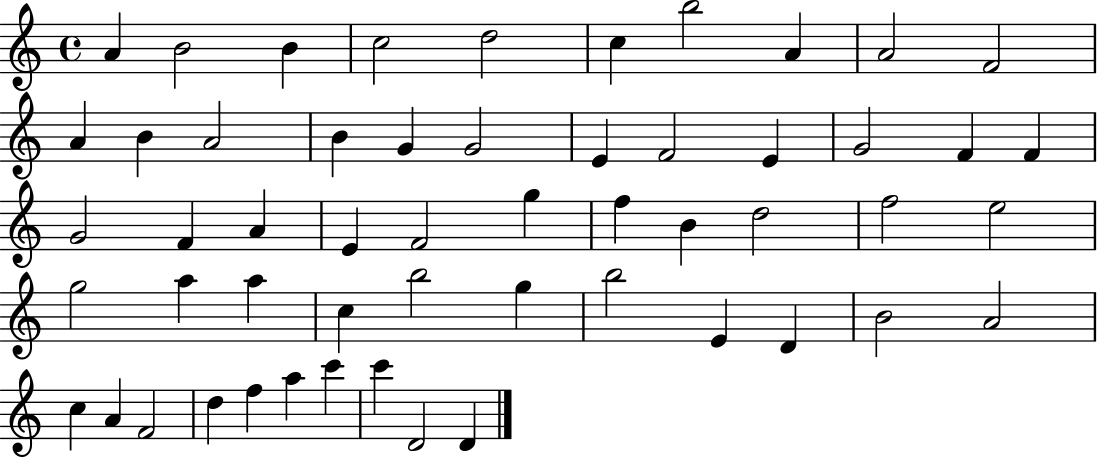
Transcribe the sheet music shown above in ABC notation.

X:1
T:
M:C
L:1/8
K:C
A2 B4 B2 | c4 d4 | c2 b4 A2 | A4 F4 |
A2 B2 A4 | B2 G2 G4 | E2 F4 E2 | G4 F2 F2 |
G4 F2 A2 | E2 F4 g2 | f2 B2 d4 | f4 e4 |
g4 a2 a2 | c2 b4 g2 | b4 E2 D2 | B4 A4 |
c2 A2 F4 | d2 f2 a2 c'2 | c'2 D4 D2 |]